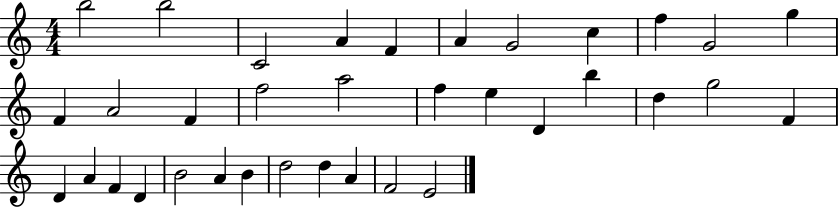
B5/h B5/h C4/h A4/q F4/q A4/q G4/h C5/q F5/q G4/h G5/q F4/q A4/h F4/q F5/h A5/h F5/q E5/q D4/q B5/q D5/q G5/h F4/q D4/q A4/q F4/q D4/q B4/h A4/q B4/q D5/h D5/q A4/q F4/h E4/h